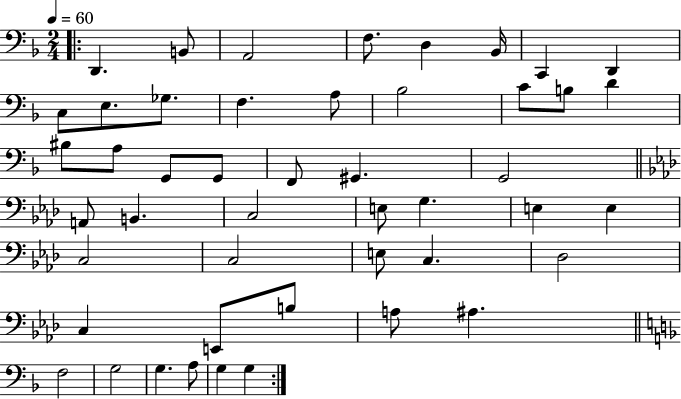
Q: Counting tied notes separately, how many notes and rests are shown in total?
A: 47